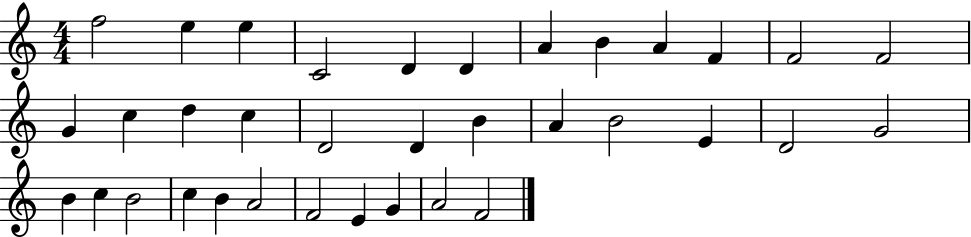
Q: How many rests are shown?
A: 0